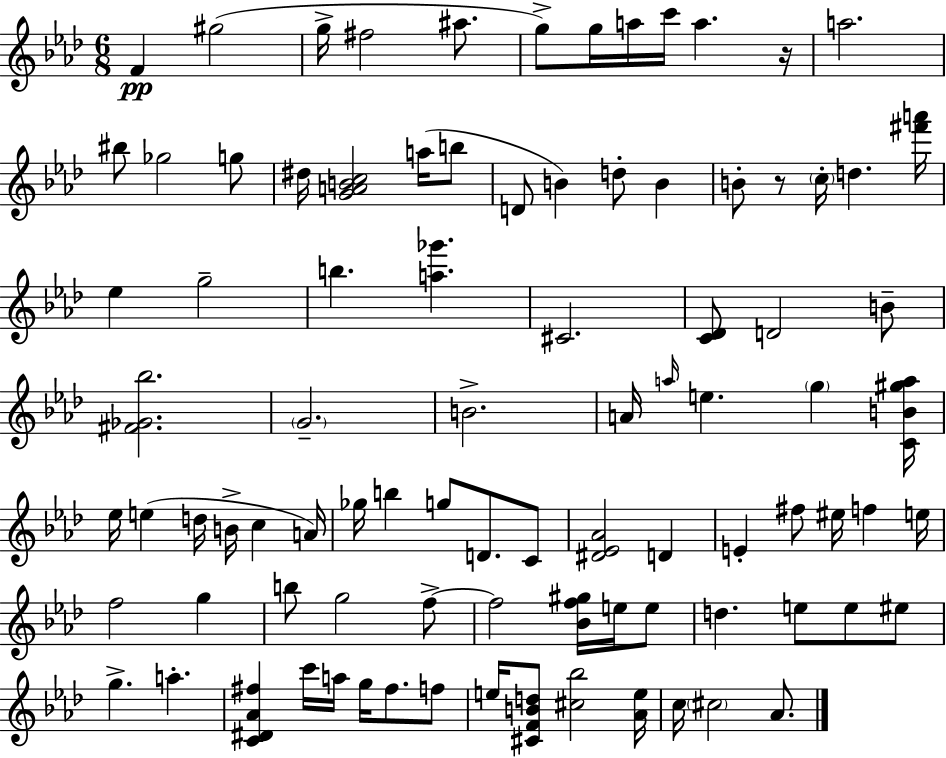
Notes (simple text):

F4/q G#5/h G5/s F#5/h A#5/e. G5/e G5/s A5/s C6/s A5/q. R/s A5/h. B#5/e Gb5/h G5/e D#5/s [G4,A4,B4,C5]/h A5/s B5/e D4/e B4/q D5/e B4/q B4/e R/e C5/s D5/q. [F#6,A6]/s Eb5/q G5/h B5/q. [A5,Gb6]/q. C#4/h. [C4,Db4]/e D4/h B4/e [F#4,Gb4,Bb5]/h. G4/h. B4/h. A4/s {A5/s} E5/q. G5/q [C4,B4,G#5,A5]/s Eb5/s E5/q D5/s B4/s C5/q A4/s Gb5/s B5/q G5/e D4/e. C4/e [D#4,Eb4,Ab4]/h D4/q E4/q F#5/e E#5/s F5/q E5/s F5/h G5/q B5/e G5/h F5/e F5/h [Bb4,F5,G#5]/s E5/s E5/e D5/q. E5/e E5/e E#5/e G5/q. A5/q. [C4,D#4,Ab4,F#5]/q C6/s A5/s G5/s F#5/e. F5/e E5/s [C#4,F4,B4,D5]/e [C#5,Bb5]/h [Ab4,E5]/s C5/s C#5/h Ab4/e.